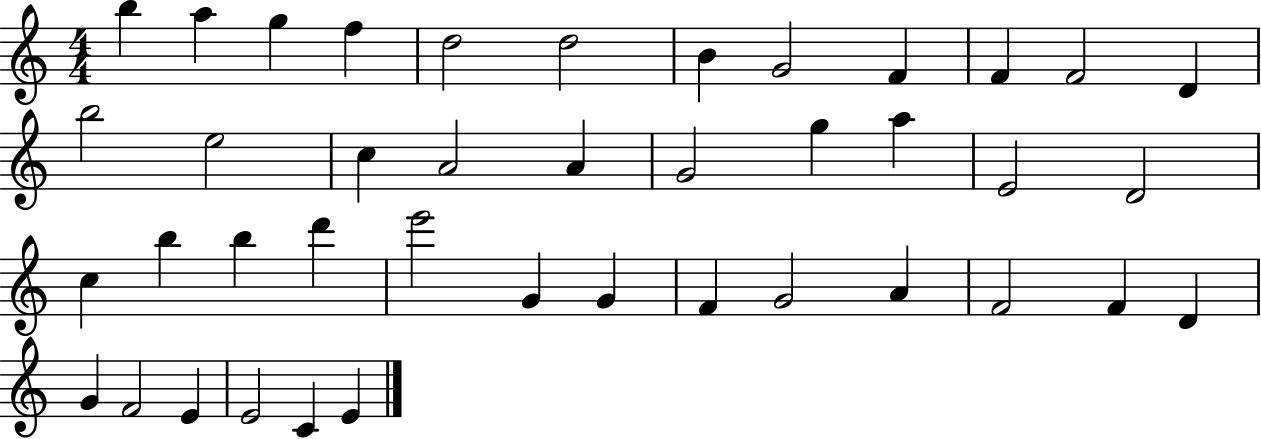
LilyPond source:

{
  \clef treble
  \numericTimeSignature
  \time 4/4
  \key c \major
  b''4 a''4 g''4 f''4 | d''2 d''2 | b'4 g'2 f'4 | f'4 f'2 d'4 | \break b''2 e''2 | c''4 a'2 a'4 | g'2 g''4 a''4 | e'2 d'2 | \break c''4 b''4 b''4 d'''4 | e'''2 g'4 g'4 | f'4 g'2 a'4 | f'2 f'4 d'4 | \break g'4 f'2 e'4 | e'2 c'4 e'4 | \bar "|."
}